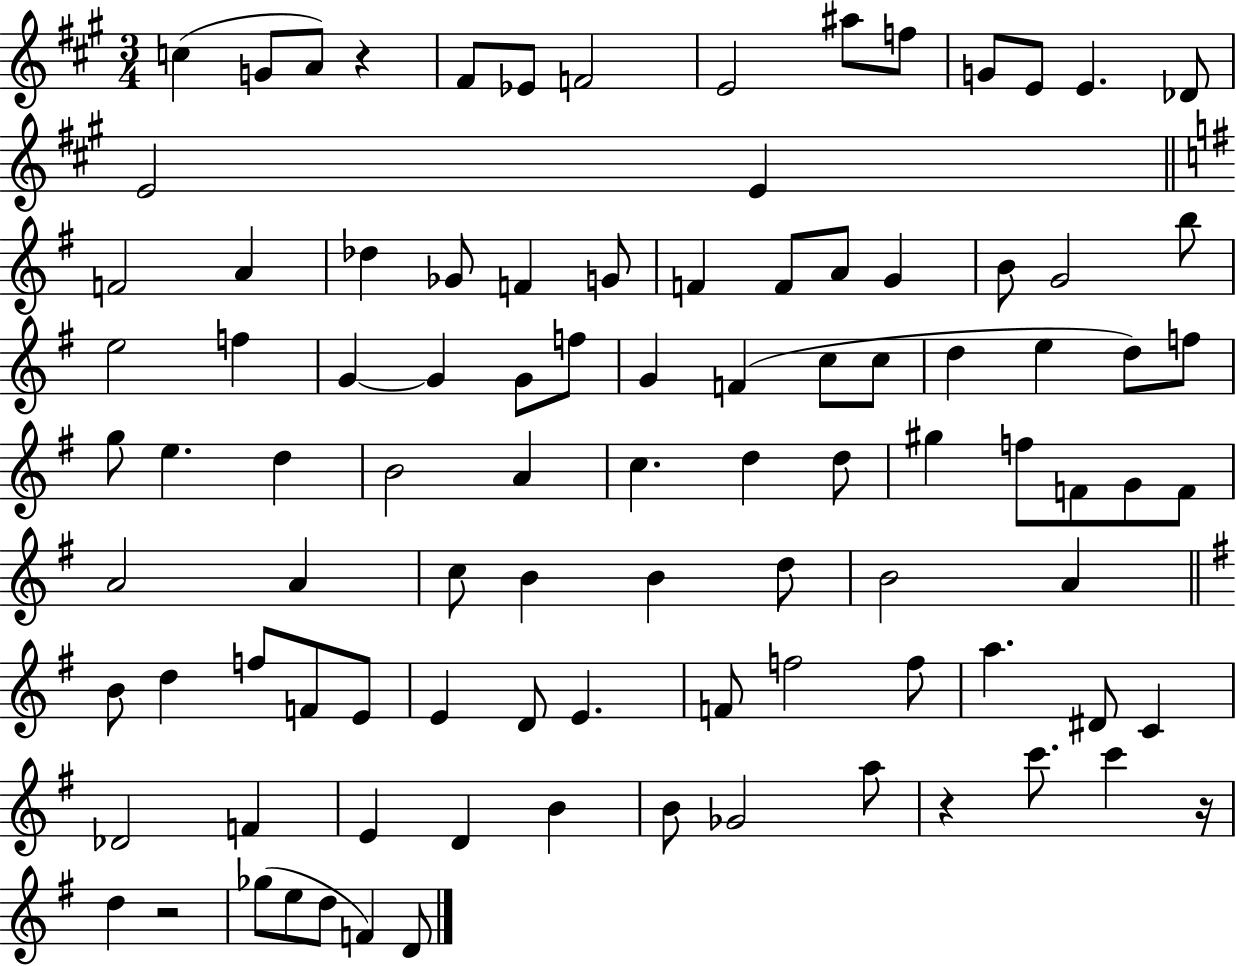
X:1
T:
M:3/4
L:1/8
K:A
(=c2 =G A) z2 | F _E =F4 | E4 ^a =f | =G E E3 _D |
E4 E2 ||
K:Em
=F4 A2 | _d2 _G =F2 =G | =F2 =F A G2 | B G4 b |
e4 =f2 | G2- G2 G =f | G2 (=F2 c c | d2 e2 d) =f |
g e3 d2 | B4 A2 | c3 d2 d | ^g2 =f =F =G =F |
A4 A2 | c B2 B2 d | B4 A2 ||
K:Em
B d2 =f =F E | E2 D E3 | =F =f4 =f | a3 ^D C2 |
_D4 =F2 | E2 D2 B2 | B _G4 a | z2 c'3/2 c'2 z/2 |
d2 z4 | (_g e d =F2) D |]